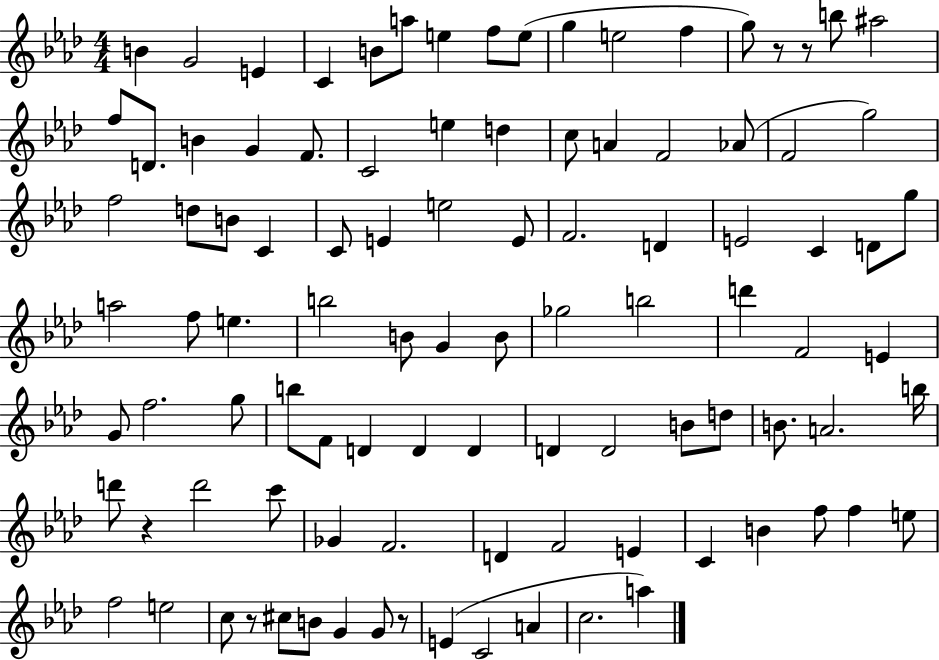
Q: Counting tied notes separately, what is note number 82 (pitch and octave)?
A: F5